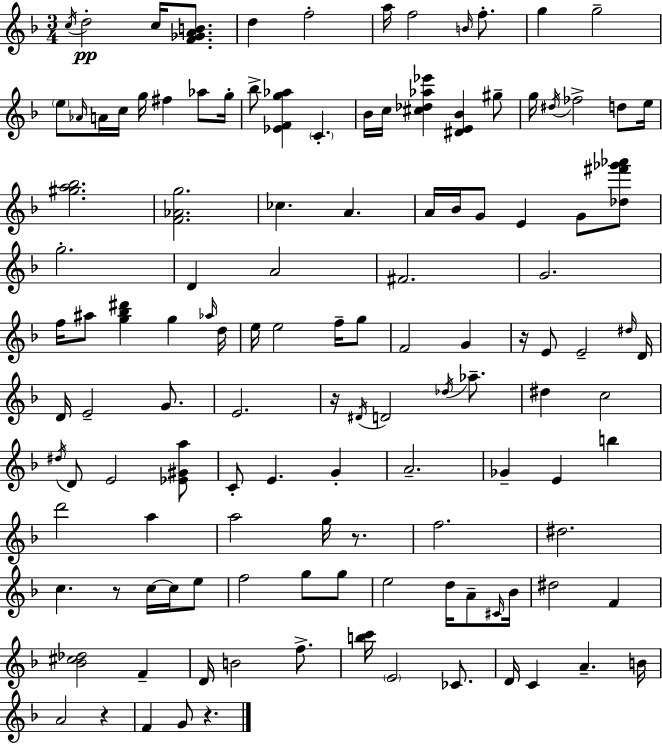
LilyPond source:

{
  \clef treble
  \numericTimeSignature
  \time 3/4
  \key f \major
  \acciaccatura { c''16 }\pp d''2-. c''16 <f' ges' a' b'>8. | d''4 f''2-. | a''16 f''2 \grace { b'16 } f''8.-. | g''4 g''2-- | \break \parenthesize e''8 \grace { aes'16 } a'16 c''16 g''16 fis''4 aes''8 g''16-. | bes''8-> <ees' f' g'' aes''>4 \parenthesize c'4.-. | bes'16 c''16 <cis'' des'' aes'' ees'''>4 <dis' e' bes'>4 gis''8-- | g''16 \acciaccatura { dis''16 } fes''2-> d''8 e''16 | \break <gis'' a'' bes''>2. | <f' aes' g''>2. | ces''4. a'4. | a'16 bes'16 g'8 e'4 g'8 <des'' fis''' ges''' aes'''>8 | \break g''2.-. | d'4 a'2 | fis'2. | g'2. | \break f''16 ais''8 <g'' bes'' dis'''>4 g''4 \grace { aes''16 } d''16 | e''16 e''2 f''16-- g''8 | f'2 g'4 | r16 e'8 e'2-- \grace { dis''16 } d'16 | \break d'16 e'2-- g'8. | e'2. | r16 \acciaccatura { dis'16 } d'2 \acciaccatura { des''16 } aes''8.-- | dis''4 c''2 | \break \acciaccatura { dis''16 } d'8 e'2 <ees' gis' a''>8 | c'8-. e'4. g'4-. | a'2.-- | ges'4-- e'4 b''4 | \break d'''2 a''4 | a''2 g''16 r8. | f''2. | dis''2. | \break c''4. r8 c''16~ c''16 e''8 | f''2 g''8 g''8 | e''2 d''16 a'8-- \grace { cis'16 } bes'16 | dis''2 f'4 | \break <bes' cis'' des''>2 f'4-- | d'16 b'2 f''8.-> | <b'' c'''>16 \parenthesize e'2 ces'8. | d'16 c'4 a'4.-- b'16 | \break a'2 r4 | f'4 g'8 r4. | \bar "|."
}